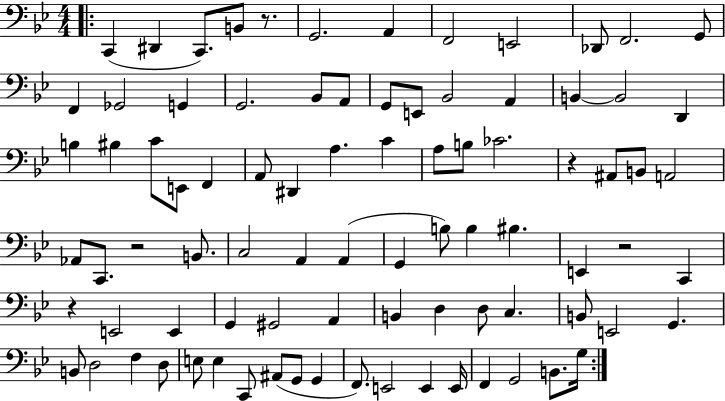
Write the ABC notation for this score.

X:1
T:
M:4/4
L:1/8
K:Bb clef=bass
|: (C,,2 ^D,,2 C,,3/2) =B,, z3/2 | G,,6 A,,2 | F,,4 =E,,4 | _D,, F,,6 G,, |
F,,2 _G,,4 =G,,2 | G,,6 B,, A,, | G,, =E,, B,,4 A,,2 | =B,,2- =B,,4 D,,2 |
=B,2 ^B,2 C =E,, F,,2 | A,, ^D,,2 A,3 C2 | A, =B, _C6 | z2 ^A,, =B,, =A,,4 |
_A,, C,,3/2 z4 =B,,3/2 | C,4 A,,2 (A,,2 | G,,2 =B,) =B,2 ^B,3 | =E,,2 z4 C,,2 |
z2 =E,,4 =E,,2 | G,,2 ^G,,4 A,,2 | =B,,2 D,2 D, C,3 | =B,, =E,,4 G,,3 |
=B,, D,4 F,2 D, | =E, =E,2 C,, (^A,, G,, G,,2 | F,,3/2) =E,,4 =E,,2 =E,,/2 | F,,2 G,,4 =B,,3/2 G,/2 :|